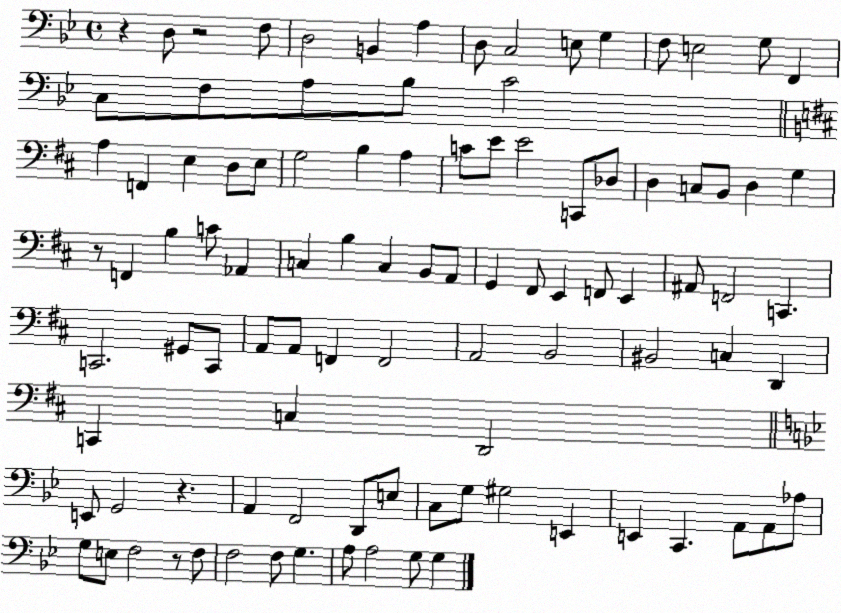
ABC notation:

X:1
T:
M:C
L:1/8
K:Bb clef=bass
z2 D, z4 F, | D,4 =B,,2 A,2 | D, C,4 =E, G,2 | F, =E,4 G, F,,2 |
C, F, A, B, C4 ||
K:D clef=bass
A,2 =F,,2 E,2 D, E, | G,4 B,2 A,2 | =C E E4 =C,, _D, | D,2 =C, B,, D,2 G,2 |
z =F,,2 B,2 =C _A,,2 | =C,2 B,2 =C,2 B,, A,, | G,,2 F,, E,,2 =F,, E,,2 | ^A,, =F,,4 =C,,3 |
=C,,6 ^G,, =C,, | A,, A,, =F,,2 =F,,4 | A,,4 B,,4 | ^B,,4 =C,2 D,,2 |
=C,,2 =C,2 D,,4 ||
K:Gm clef=bass
=E,, G,,4 z3 | A,,2 F,,4 D,, =E, | C, G, ^G,4 =E,,2 | =E,,2 C,,3 A,, A,, _A, |
G, =E, F,4 z F, | F,4 F, G,3 | A, A,4 G, G,2 |]